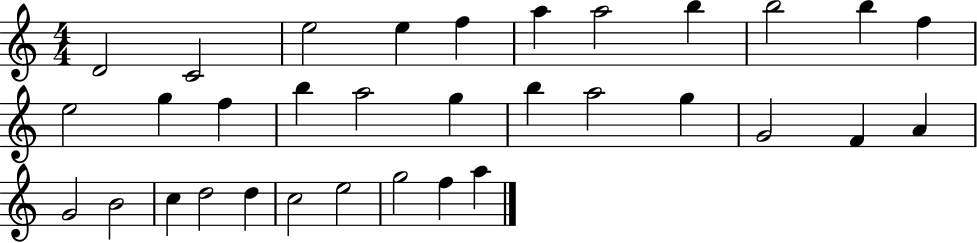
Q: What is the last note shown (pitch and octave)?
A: A5